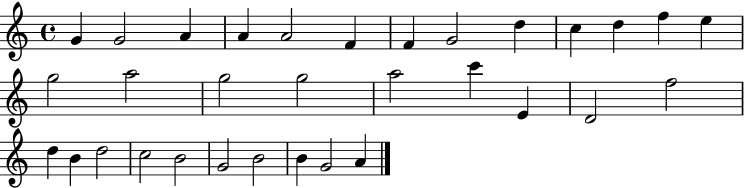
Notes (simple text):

G4/q G4/h A4/q A4/q A4/h F4/q F4/q G4/h D5/q C5/q D5/q F5/q E5/q G5/h A5/h G5/h G5/h A5/h C6/q E4/q D4/h F5/h D5/q B4/q D5/h C5/h B4/h G4/h B4/h B4/q G4/h A4/q